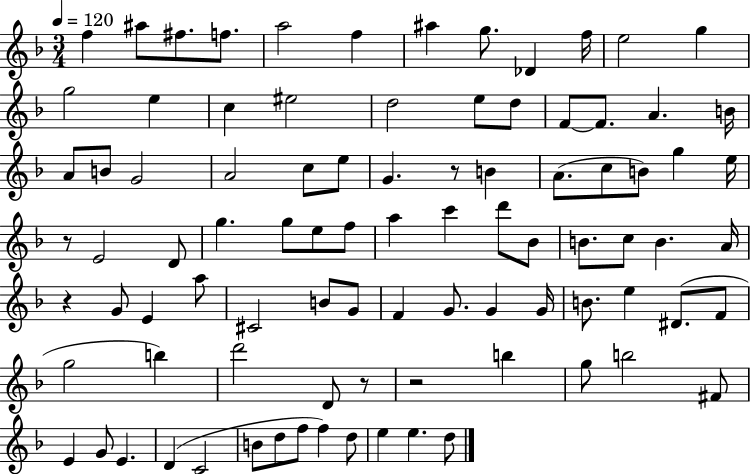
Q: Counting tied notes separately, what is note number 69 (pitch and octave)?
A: B5